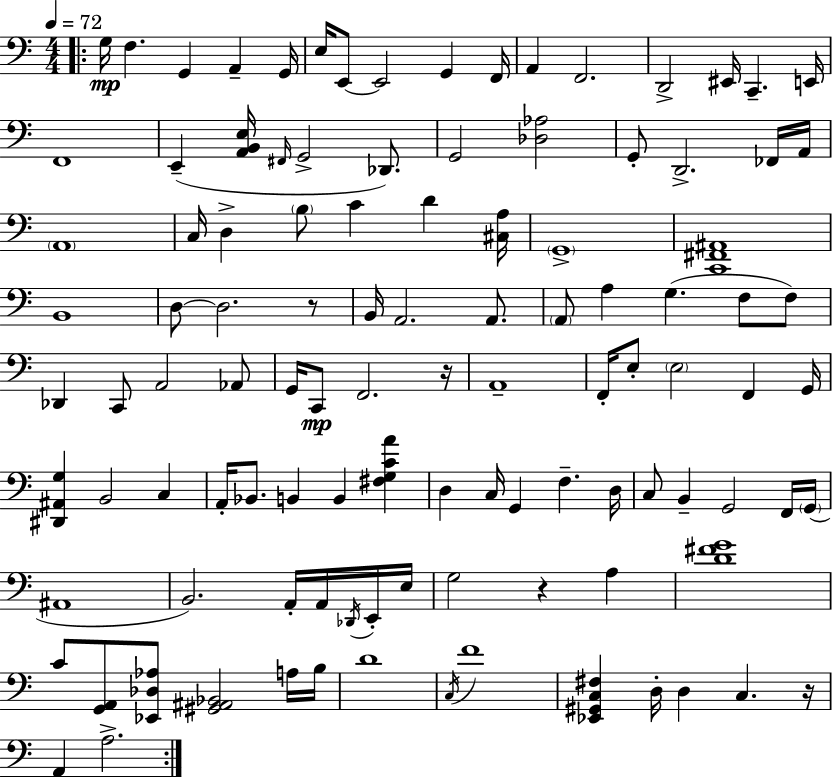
G3/s F3/q. G2/q A2/q G2/s E3/s E2/e E2/h G2/q F2/s A2/q F2/h. D2/h E#2/s C2/q. E2/s F2/w E2/q [A2,B2,E3]/s {F#2/s} G2/h Db2/e. G2/h [Db3,Ab3]/h G2/e D2/h. Fb2/s A2/s A2/w C3/s D3/q B3/e C4/q D4/q [C#3,A3]/s G2/w [C2,F#2,A#2]/w B2/w D3/e D3/h. R/e B2/s A2/h. A2/e. A2/e A3/q G3/q. F3/e F3/e Db2/q C2/e A2/h Ab2/e G2/s C2/e F2/h. R/s A2/w F2/s E3/e E3/h F2/q G2/s [D#2,A#2,G3]/q B2/h C3/q A2/s Bb2/e. B2/q B2/q [F#3,G3,C4,A4]/q D3/q C3/s G2/q F3/q. D3/s C3/e B2/q G2/h F2/s G2/s A#2/w B2/h. A2/s A2/s {Db2/s} E2/s E3/s G3/h R/q A3/q [D4,F#4,G4]/w C4/e [G2,A2]/e [Eb2,Db3,Ab3]/e [G#2,A#2,Bb2]/h A3/s B3/s D4/w {C3/s} F4/w [Eb2,G#2,C3,F#3]/q D3/s D3/q C3/q. R/s A2/q A3/h.